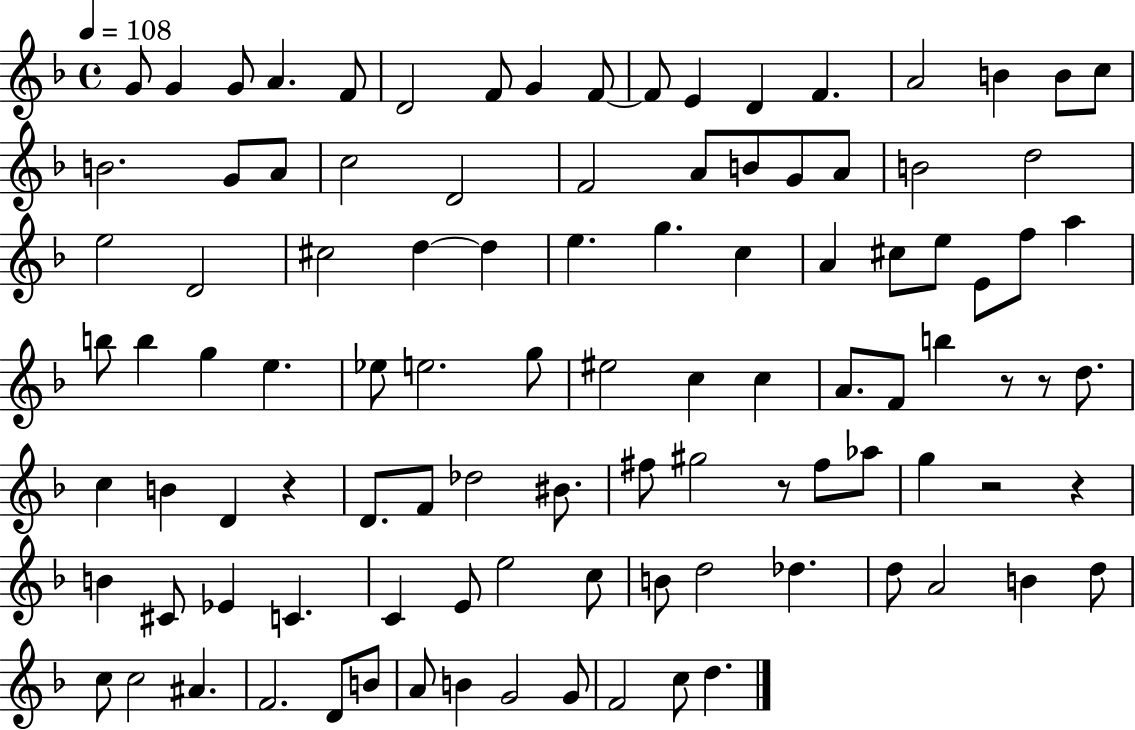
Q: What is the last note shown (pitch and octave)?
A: D5